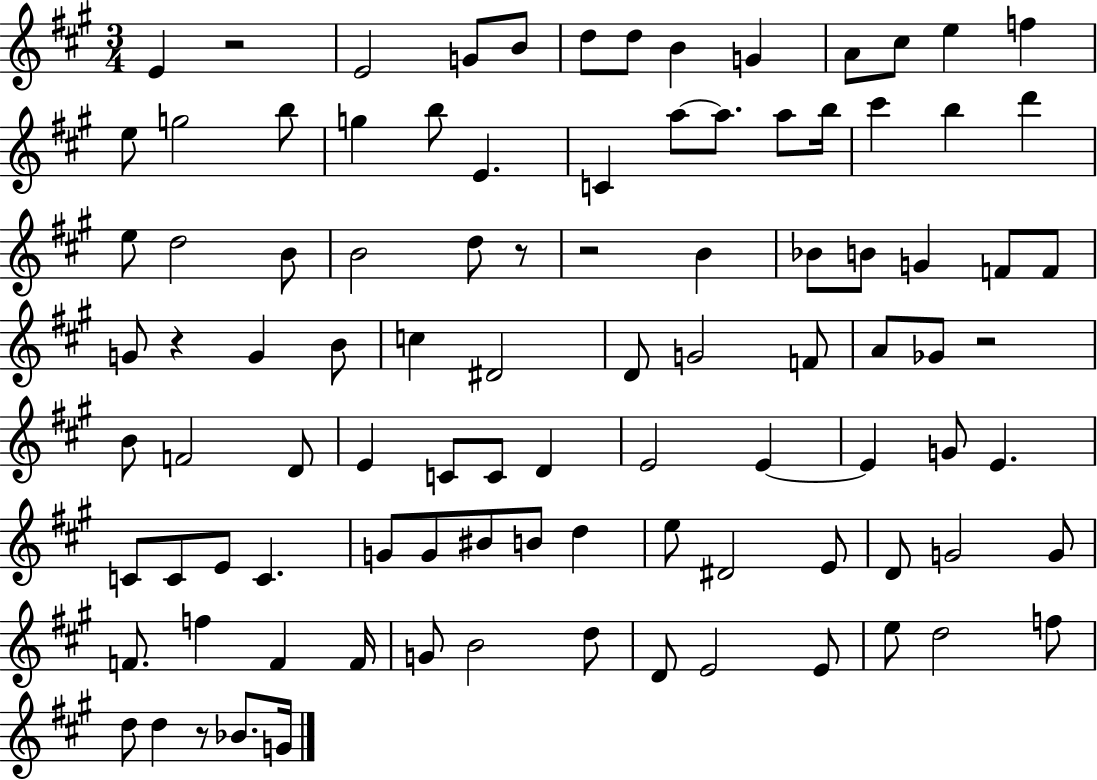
X:1
T:
M:3/4
L:1/8
K:A
E2 z4 | E4 =G B | d d B2 =G2 | A c e2 =f2 |
e =g4 b | =g2 b E3 | =C2 a- a3/2 a b/2 | c'2 b2 d'2 |
e d4 B | B4 d z | z4 B2 | _B =B =G2 =F =F |
=G z2 =G2 B | =c2 ^D4 | D =G4 =F | A _G z4 |
B =F4 D | E2 =C =C D2 | E4 E2- | E2 =G E3 |
=C =C E =C3 | =G =G ^B =B d2 | e ^D4 E | D =G4 =G |
=F3/2 =f2 =F2 =F/2 | =G B4 d | D E4 E | e d4 =f |
d d2 z _B3/2 =G/2 |]